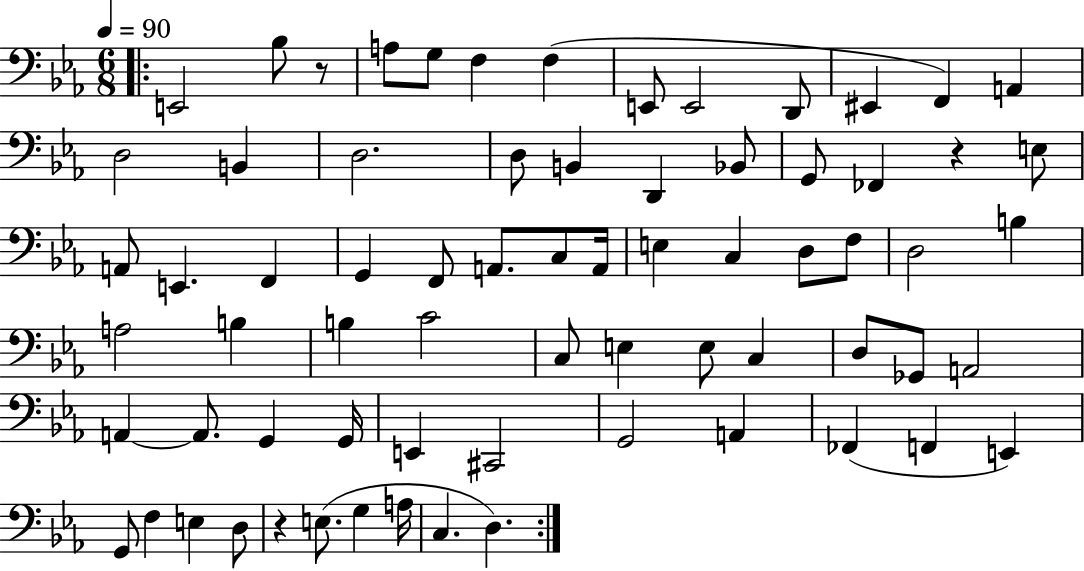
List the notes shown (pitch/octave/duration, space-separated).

E2/h Bb3/e R/e A3/e G3/e F3/q F3/q E2/e E2/h D2/e E#2/q F2/q A2/q D3/h B2/q D3/h. D3/e B2/q D2/q Bb2/e G2/e Fb2/q R/q E3/e A2/e E2/q. F2/q G2/q F2/e A2/e. C3/e A2/s E3/q C3/q D3/e F3/e D3/h B3/q A3/h B3/q B3/q C4/h C3/e E3/q E3/e C3/q D3/e Gb2/e A2/h A2/q A2/e. G2/q G2/s E2/q C#2/h G2/h A2/q Fb2/q F2/q E2/q G2/e F3/q E3/q D3/e R/q E3/e. G3/q A3/s C3/q. D3/q.